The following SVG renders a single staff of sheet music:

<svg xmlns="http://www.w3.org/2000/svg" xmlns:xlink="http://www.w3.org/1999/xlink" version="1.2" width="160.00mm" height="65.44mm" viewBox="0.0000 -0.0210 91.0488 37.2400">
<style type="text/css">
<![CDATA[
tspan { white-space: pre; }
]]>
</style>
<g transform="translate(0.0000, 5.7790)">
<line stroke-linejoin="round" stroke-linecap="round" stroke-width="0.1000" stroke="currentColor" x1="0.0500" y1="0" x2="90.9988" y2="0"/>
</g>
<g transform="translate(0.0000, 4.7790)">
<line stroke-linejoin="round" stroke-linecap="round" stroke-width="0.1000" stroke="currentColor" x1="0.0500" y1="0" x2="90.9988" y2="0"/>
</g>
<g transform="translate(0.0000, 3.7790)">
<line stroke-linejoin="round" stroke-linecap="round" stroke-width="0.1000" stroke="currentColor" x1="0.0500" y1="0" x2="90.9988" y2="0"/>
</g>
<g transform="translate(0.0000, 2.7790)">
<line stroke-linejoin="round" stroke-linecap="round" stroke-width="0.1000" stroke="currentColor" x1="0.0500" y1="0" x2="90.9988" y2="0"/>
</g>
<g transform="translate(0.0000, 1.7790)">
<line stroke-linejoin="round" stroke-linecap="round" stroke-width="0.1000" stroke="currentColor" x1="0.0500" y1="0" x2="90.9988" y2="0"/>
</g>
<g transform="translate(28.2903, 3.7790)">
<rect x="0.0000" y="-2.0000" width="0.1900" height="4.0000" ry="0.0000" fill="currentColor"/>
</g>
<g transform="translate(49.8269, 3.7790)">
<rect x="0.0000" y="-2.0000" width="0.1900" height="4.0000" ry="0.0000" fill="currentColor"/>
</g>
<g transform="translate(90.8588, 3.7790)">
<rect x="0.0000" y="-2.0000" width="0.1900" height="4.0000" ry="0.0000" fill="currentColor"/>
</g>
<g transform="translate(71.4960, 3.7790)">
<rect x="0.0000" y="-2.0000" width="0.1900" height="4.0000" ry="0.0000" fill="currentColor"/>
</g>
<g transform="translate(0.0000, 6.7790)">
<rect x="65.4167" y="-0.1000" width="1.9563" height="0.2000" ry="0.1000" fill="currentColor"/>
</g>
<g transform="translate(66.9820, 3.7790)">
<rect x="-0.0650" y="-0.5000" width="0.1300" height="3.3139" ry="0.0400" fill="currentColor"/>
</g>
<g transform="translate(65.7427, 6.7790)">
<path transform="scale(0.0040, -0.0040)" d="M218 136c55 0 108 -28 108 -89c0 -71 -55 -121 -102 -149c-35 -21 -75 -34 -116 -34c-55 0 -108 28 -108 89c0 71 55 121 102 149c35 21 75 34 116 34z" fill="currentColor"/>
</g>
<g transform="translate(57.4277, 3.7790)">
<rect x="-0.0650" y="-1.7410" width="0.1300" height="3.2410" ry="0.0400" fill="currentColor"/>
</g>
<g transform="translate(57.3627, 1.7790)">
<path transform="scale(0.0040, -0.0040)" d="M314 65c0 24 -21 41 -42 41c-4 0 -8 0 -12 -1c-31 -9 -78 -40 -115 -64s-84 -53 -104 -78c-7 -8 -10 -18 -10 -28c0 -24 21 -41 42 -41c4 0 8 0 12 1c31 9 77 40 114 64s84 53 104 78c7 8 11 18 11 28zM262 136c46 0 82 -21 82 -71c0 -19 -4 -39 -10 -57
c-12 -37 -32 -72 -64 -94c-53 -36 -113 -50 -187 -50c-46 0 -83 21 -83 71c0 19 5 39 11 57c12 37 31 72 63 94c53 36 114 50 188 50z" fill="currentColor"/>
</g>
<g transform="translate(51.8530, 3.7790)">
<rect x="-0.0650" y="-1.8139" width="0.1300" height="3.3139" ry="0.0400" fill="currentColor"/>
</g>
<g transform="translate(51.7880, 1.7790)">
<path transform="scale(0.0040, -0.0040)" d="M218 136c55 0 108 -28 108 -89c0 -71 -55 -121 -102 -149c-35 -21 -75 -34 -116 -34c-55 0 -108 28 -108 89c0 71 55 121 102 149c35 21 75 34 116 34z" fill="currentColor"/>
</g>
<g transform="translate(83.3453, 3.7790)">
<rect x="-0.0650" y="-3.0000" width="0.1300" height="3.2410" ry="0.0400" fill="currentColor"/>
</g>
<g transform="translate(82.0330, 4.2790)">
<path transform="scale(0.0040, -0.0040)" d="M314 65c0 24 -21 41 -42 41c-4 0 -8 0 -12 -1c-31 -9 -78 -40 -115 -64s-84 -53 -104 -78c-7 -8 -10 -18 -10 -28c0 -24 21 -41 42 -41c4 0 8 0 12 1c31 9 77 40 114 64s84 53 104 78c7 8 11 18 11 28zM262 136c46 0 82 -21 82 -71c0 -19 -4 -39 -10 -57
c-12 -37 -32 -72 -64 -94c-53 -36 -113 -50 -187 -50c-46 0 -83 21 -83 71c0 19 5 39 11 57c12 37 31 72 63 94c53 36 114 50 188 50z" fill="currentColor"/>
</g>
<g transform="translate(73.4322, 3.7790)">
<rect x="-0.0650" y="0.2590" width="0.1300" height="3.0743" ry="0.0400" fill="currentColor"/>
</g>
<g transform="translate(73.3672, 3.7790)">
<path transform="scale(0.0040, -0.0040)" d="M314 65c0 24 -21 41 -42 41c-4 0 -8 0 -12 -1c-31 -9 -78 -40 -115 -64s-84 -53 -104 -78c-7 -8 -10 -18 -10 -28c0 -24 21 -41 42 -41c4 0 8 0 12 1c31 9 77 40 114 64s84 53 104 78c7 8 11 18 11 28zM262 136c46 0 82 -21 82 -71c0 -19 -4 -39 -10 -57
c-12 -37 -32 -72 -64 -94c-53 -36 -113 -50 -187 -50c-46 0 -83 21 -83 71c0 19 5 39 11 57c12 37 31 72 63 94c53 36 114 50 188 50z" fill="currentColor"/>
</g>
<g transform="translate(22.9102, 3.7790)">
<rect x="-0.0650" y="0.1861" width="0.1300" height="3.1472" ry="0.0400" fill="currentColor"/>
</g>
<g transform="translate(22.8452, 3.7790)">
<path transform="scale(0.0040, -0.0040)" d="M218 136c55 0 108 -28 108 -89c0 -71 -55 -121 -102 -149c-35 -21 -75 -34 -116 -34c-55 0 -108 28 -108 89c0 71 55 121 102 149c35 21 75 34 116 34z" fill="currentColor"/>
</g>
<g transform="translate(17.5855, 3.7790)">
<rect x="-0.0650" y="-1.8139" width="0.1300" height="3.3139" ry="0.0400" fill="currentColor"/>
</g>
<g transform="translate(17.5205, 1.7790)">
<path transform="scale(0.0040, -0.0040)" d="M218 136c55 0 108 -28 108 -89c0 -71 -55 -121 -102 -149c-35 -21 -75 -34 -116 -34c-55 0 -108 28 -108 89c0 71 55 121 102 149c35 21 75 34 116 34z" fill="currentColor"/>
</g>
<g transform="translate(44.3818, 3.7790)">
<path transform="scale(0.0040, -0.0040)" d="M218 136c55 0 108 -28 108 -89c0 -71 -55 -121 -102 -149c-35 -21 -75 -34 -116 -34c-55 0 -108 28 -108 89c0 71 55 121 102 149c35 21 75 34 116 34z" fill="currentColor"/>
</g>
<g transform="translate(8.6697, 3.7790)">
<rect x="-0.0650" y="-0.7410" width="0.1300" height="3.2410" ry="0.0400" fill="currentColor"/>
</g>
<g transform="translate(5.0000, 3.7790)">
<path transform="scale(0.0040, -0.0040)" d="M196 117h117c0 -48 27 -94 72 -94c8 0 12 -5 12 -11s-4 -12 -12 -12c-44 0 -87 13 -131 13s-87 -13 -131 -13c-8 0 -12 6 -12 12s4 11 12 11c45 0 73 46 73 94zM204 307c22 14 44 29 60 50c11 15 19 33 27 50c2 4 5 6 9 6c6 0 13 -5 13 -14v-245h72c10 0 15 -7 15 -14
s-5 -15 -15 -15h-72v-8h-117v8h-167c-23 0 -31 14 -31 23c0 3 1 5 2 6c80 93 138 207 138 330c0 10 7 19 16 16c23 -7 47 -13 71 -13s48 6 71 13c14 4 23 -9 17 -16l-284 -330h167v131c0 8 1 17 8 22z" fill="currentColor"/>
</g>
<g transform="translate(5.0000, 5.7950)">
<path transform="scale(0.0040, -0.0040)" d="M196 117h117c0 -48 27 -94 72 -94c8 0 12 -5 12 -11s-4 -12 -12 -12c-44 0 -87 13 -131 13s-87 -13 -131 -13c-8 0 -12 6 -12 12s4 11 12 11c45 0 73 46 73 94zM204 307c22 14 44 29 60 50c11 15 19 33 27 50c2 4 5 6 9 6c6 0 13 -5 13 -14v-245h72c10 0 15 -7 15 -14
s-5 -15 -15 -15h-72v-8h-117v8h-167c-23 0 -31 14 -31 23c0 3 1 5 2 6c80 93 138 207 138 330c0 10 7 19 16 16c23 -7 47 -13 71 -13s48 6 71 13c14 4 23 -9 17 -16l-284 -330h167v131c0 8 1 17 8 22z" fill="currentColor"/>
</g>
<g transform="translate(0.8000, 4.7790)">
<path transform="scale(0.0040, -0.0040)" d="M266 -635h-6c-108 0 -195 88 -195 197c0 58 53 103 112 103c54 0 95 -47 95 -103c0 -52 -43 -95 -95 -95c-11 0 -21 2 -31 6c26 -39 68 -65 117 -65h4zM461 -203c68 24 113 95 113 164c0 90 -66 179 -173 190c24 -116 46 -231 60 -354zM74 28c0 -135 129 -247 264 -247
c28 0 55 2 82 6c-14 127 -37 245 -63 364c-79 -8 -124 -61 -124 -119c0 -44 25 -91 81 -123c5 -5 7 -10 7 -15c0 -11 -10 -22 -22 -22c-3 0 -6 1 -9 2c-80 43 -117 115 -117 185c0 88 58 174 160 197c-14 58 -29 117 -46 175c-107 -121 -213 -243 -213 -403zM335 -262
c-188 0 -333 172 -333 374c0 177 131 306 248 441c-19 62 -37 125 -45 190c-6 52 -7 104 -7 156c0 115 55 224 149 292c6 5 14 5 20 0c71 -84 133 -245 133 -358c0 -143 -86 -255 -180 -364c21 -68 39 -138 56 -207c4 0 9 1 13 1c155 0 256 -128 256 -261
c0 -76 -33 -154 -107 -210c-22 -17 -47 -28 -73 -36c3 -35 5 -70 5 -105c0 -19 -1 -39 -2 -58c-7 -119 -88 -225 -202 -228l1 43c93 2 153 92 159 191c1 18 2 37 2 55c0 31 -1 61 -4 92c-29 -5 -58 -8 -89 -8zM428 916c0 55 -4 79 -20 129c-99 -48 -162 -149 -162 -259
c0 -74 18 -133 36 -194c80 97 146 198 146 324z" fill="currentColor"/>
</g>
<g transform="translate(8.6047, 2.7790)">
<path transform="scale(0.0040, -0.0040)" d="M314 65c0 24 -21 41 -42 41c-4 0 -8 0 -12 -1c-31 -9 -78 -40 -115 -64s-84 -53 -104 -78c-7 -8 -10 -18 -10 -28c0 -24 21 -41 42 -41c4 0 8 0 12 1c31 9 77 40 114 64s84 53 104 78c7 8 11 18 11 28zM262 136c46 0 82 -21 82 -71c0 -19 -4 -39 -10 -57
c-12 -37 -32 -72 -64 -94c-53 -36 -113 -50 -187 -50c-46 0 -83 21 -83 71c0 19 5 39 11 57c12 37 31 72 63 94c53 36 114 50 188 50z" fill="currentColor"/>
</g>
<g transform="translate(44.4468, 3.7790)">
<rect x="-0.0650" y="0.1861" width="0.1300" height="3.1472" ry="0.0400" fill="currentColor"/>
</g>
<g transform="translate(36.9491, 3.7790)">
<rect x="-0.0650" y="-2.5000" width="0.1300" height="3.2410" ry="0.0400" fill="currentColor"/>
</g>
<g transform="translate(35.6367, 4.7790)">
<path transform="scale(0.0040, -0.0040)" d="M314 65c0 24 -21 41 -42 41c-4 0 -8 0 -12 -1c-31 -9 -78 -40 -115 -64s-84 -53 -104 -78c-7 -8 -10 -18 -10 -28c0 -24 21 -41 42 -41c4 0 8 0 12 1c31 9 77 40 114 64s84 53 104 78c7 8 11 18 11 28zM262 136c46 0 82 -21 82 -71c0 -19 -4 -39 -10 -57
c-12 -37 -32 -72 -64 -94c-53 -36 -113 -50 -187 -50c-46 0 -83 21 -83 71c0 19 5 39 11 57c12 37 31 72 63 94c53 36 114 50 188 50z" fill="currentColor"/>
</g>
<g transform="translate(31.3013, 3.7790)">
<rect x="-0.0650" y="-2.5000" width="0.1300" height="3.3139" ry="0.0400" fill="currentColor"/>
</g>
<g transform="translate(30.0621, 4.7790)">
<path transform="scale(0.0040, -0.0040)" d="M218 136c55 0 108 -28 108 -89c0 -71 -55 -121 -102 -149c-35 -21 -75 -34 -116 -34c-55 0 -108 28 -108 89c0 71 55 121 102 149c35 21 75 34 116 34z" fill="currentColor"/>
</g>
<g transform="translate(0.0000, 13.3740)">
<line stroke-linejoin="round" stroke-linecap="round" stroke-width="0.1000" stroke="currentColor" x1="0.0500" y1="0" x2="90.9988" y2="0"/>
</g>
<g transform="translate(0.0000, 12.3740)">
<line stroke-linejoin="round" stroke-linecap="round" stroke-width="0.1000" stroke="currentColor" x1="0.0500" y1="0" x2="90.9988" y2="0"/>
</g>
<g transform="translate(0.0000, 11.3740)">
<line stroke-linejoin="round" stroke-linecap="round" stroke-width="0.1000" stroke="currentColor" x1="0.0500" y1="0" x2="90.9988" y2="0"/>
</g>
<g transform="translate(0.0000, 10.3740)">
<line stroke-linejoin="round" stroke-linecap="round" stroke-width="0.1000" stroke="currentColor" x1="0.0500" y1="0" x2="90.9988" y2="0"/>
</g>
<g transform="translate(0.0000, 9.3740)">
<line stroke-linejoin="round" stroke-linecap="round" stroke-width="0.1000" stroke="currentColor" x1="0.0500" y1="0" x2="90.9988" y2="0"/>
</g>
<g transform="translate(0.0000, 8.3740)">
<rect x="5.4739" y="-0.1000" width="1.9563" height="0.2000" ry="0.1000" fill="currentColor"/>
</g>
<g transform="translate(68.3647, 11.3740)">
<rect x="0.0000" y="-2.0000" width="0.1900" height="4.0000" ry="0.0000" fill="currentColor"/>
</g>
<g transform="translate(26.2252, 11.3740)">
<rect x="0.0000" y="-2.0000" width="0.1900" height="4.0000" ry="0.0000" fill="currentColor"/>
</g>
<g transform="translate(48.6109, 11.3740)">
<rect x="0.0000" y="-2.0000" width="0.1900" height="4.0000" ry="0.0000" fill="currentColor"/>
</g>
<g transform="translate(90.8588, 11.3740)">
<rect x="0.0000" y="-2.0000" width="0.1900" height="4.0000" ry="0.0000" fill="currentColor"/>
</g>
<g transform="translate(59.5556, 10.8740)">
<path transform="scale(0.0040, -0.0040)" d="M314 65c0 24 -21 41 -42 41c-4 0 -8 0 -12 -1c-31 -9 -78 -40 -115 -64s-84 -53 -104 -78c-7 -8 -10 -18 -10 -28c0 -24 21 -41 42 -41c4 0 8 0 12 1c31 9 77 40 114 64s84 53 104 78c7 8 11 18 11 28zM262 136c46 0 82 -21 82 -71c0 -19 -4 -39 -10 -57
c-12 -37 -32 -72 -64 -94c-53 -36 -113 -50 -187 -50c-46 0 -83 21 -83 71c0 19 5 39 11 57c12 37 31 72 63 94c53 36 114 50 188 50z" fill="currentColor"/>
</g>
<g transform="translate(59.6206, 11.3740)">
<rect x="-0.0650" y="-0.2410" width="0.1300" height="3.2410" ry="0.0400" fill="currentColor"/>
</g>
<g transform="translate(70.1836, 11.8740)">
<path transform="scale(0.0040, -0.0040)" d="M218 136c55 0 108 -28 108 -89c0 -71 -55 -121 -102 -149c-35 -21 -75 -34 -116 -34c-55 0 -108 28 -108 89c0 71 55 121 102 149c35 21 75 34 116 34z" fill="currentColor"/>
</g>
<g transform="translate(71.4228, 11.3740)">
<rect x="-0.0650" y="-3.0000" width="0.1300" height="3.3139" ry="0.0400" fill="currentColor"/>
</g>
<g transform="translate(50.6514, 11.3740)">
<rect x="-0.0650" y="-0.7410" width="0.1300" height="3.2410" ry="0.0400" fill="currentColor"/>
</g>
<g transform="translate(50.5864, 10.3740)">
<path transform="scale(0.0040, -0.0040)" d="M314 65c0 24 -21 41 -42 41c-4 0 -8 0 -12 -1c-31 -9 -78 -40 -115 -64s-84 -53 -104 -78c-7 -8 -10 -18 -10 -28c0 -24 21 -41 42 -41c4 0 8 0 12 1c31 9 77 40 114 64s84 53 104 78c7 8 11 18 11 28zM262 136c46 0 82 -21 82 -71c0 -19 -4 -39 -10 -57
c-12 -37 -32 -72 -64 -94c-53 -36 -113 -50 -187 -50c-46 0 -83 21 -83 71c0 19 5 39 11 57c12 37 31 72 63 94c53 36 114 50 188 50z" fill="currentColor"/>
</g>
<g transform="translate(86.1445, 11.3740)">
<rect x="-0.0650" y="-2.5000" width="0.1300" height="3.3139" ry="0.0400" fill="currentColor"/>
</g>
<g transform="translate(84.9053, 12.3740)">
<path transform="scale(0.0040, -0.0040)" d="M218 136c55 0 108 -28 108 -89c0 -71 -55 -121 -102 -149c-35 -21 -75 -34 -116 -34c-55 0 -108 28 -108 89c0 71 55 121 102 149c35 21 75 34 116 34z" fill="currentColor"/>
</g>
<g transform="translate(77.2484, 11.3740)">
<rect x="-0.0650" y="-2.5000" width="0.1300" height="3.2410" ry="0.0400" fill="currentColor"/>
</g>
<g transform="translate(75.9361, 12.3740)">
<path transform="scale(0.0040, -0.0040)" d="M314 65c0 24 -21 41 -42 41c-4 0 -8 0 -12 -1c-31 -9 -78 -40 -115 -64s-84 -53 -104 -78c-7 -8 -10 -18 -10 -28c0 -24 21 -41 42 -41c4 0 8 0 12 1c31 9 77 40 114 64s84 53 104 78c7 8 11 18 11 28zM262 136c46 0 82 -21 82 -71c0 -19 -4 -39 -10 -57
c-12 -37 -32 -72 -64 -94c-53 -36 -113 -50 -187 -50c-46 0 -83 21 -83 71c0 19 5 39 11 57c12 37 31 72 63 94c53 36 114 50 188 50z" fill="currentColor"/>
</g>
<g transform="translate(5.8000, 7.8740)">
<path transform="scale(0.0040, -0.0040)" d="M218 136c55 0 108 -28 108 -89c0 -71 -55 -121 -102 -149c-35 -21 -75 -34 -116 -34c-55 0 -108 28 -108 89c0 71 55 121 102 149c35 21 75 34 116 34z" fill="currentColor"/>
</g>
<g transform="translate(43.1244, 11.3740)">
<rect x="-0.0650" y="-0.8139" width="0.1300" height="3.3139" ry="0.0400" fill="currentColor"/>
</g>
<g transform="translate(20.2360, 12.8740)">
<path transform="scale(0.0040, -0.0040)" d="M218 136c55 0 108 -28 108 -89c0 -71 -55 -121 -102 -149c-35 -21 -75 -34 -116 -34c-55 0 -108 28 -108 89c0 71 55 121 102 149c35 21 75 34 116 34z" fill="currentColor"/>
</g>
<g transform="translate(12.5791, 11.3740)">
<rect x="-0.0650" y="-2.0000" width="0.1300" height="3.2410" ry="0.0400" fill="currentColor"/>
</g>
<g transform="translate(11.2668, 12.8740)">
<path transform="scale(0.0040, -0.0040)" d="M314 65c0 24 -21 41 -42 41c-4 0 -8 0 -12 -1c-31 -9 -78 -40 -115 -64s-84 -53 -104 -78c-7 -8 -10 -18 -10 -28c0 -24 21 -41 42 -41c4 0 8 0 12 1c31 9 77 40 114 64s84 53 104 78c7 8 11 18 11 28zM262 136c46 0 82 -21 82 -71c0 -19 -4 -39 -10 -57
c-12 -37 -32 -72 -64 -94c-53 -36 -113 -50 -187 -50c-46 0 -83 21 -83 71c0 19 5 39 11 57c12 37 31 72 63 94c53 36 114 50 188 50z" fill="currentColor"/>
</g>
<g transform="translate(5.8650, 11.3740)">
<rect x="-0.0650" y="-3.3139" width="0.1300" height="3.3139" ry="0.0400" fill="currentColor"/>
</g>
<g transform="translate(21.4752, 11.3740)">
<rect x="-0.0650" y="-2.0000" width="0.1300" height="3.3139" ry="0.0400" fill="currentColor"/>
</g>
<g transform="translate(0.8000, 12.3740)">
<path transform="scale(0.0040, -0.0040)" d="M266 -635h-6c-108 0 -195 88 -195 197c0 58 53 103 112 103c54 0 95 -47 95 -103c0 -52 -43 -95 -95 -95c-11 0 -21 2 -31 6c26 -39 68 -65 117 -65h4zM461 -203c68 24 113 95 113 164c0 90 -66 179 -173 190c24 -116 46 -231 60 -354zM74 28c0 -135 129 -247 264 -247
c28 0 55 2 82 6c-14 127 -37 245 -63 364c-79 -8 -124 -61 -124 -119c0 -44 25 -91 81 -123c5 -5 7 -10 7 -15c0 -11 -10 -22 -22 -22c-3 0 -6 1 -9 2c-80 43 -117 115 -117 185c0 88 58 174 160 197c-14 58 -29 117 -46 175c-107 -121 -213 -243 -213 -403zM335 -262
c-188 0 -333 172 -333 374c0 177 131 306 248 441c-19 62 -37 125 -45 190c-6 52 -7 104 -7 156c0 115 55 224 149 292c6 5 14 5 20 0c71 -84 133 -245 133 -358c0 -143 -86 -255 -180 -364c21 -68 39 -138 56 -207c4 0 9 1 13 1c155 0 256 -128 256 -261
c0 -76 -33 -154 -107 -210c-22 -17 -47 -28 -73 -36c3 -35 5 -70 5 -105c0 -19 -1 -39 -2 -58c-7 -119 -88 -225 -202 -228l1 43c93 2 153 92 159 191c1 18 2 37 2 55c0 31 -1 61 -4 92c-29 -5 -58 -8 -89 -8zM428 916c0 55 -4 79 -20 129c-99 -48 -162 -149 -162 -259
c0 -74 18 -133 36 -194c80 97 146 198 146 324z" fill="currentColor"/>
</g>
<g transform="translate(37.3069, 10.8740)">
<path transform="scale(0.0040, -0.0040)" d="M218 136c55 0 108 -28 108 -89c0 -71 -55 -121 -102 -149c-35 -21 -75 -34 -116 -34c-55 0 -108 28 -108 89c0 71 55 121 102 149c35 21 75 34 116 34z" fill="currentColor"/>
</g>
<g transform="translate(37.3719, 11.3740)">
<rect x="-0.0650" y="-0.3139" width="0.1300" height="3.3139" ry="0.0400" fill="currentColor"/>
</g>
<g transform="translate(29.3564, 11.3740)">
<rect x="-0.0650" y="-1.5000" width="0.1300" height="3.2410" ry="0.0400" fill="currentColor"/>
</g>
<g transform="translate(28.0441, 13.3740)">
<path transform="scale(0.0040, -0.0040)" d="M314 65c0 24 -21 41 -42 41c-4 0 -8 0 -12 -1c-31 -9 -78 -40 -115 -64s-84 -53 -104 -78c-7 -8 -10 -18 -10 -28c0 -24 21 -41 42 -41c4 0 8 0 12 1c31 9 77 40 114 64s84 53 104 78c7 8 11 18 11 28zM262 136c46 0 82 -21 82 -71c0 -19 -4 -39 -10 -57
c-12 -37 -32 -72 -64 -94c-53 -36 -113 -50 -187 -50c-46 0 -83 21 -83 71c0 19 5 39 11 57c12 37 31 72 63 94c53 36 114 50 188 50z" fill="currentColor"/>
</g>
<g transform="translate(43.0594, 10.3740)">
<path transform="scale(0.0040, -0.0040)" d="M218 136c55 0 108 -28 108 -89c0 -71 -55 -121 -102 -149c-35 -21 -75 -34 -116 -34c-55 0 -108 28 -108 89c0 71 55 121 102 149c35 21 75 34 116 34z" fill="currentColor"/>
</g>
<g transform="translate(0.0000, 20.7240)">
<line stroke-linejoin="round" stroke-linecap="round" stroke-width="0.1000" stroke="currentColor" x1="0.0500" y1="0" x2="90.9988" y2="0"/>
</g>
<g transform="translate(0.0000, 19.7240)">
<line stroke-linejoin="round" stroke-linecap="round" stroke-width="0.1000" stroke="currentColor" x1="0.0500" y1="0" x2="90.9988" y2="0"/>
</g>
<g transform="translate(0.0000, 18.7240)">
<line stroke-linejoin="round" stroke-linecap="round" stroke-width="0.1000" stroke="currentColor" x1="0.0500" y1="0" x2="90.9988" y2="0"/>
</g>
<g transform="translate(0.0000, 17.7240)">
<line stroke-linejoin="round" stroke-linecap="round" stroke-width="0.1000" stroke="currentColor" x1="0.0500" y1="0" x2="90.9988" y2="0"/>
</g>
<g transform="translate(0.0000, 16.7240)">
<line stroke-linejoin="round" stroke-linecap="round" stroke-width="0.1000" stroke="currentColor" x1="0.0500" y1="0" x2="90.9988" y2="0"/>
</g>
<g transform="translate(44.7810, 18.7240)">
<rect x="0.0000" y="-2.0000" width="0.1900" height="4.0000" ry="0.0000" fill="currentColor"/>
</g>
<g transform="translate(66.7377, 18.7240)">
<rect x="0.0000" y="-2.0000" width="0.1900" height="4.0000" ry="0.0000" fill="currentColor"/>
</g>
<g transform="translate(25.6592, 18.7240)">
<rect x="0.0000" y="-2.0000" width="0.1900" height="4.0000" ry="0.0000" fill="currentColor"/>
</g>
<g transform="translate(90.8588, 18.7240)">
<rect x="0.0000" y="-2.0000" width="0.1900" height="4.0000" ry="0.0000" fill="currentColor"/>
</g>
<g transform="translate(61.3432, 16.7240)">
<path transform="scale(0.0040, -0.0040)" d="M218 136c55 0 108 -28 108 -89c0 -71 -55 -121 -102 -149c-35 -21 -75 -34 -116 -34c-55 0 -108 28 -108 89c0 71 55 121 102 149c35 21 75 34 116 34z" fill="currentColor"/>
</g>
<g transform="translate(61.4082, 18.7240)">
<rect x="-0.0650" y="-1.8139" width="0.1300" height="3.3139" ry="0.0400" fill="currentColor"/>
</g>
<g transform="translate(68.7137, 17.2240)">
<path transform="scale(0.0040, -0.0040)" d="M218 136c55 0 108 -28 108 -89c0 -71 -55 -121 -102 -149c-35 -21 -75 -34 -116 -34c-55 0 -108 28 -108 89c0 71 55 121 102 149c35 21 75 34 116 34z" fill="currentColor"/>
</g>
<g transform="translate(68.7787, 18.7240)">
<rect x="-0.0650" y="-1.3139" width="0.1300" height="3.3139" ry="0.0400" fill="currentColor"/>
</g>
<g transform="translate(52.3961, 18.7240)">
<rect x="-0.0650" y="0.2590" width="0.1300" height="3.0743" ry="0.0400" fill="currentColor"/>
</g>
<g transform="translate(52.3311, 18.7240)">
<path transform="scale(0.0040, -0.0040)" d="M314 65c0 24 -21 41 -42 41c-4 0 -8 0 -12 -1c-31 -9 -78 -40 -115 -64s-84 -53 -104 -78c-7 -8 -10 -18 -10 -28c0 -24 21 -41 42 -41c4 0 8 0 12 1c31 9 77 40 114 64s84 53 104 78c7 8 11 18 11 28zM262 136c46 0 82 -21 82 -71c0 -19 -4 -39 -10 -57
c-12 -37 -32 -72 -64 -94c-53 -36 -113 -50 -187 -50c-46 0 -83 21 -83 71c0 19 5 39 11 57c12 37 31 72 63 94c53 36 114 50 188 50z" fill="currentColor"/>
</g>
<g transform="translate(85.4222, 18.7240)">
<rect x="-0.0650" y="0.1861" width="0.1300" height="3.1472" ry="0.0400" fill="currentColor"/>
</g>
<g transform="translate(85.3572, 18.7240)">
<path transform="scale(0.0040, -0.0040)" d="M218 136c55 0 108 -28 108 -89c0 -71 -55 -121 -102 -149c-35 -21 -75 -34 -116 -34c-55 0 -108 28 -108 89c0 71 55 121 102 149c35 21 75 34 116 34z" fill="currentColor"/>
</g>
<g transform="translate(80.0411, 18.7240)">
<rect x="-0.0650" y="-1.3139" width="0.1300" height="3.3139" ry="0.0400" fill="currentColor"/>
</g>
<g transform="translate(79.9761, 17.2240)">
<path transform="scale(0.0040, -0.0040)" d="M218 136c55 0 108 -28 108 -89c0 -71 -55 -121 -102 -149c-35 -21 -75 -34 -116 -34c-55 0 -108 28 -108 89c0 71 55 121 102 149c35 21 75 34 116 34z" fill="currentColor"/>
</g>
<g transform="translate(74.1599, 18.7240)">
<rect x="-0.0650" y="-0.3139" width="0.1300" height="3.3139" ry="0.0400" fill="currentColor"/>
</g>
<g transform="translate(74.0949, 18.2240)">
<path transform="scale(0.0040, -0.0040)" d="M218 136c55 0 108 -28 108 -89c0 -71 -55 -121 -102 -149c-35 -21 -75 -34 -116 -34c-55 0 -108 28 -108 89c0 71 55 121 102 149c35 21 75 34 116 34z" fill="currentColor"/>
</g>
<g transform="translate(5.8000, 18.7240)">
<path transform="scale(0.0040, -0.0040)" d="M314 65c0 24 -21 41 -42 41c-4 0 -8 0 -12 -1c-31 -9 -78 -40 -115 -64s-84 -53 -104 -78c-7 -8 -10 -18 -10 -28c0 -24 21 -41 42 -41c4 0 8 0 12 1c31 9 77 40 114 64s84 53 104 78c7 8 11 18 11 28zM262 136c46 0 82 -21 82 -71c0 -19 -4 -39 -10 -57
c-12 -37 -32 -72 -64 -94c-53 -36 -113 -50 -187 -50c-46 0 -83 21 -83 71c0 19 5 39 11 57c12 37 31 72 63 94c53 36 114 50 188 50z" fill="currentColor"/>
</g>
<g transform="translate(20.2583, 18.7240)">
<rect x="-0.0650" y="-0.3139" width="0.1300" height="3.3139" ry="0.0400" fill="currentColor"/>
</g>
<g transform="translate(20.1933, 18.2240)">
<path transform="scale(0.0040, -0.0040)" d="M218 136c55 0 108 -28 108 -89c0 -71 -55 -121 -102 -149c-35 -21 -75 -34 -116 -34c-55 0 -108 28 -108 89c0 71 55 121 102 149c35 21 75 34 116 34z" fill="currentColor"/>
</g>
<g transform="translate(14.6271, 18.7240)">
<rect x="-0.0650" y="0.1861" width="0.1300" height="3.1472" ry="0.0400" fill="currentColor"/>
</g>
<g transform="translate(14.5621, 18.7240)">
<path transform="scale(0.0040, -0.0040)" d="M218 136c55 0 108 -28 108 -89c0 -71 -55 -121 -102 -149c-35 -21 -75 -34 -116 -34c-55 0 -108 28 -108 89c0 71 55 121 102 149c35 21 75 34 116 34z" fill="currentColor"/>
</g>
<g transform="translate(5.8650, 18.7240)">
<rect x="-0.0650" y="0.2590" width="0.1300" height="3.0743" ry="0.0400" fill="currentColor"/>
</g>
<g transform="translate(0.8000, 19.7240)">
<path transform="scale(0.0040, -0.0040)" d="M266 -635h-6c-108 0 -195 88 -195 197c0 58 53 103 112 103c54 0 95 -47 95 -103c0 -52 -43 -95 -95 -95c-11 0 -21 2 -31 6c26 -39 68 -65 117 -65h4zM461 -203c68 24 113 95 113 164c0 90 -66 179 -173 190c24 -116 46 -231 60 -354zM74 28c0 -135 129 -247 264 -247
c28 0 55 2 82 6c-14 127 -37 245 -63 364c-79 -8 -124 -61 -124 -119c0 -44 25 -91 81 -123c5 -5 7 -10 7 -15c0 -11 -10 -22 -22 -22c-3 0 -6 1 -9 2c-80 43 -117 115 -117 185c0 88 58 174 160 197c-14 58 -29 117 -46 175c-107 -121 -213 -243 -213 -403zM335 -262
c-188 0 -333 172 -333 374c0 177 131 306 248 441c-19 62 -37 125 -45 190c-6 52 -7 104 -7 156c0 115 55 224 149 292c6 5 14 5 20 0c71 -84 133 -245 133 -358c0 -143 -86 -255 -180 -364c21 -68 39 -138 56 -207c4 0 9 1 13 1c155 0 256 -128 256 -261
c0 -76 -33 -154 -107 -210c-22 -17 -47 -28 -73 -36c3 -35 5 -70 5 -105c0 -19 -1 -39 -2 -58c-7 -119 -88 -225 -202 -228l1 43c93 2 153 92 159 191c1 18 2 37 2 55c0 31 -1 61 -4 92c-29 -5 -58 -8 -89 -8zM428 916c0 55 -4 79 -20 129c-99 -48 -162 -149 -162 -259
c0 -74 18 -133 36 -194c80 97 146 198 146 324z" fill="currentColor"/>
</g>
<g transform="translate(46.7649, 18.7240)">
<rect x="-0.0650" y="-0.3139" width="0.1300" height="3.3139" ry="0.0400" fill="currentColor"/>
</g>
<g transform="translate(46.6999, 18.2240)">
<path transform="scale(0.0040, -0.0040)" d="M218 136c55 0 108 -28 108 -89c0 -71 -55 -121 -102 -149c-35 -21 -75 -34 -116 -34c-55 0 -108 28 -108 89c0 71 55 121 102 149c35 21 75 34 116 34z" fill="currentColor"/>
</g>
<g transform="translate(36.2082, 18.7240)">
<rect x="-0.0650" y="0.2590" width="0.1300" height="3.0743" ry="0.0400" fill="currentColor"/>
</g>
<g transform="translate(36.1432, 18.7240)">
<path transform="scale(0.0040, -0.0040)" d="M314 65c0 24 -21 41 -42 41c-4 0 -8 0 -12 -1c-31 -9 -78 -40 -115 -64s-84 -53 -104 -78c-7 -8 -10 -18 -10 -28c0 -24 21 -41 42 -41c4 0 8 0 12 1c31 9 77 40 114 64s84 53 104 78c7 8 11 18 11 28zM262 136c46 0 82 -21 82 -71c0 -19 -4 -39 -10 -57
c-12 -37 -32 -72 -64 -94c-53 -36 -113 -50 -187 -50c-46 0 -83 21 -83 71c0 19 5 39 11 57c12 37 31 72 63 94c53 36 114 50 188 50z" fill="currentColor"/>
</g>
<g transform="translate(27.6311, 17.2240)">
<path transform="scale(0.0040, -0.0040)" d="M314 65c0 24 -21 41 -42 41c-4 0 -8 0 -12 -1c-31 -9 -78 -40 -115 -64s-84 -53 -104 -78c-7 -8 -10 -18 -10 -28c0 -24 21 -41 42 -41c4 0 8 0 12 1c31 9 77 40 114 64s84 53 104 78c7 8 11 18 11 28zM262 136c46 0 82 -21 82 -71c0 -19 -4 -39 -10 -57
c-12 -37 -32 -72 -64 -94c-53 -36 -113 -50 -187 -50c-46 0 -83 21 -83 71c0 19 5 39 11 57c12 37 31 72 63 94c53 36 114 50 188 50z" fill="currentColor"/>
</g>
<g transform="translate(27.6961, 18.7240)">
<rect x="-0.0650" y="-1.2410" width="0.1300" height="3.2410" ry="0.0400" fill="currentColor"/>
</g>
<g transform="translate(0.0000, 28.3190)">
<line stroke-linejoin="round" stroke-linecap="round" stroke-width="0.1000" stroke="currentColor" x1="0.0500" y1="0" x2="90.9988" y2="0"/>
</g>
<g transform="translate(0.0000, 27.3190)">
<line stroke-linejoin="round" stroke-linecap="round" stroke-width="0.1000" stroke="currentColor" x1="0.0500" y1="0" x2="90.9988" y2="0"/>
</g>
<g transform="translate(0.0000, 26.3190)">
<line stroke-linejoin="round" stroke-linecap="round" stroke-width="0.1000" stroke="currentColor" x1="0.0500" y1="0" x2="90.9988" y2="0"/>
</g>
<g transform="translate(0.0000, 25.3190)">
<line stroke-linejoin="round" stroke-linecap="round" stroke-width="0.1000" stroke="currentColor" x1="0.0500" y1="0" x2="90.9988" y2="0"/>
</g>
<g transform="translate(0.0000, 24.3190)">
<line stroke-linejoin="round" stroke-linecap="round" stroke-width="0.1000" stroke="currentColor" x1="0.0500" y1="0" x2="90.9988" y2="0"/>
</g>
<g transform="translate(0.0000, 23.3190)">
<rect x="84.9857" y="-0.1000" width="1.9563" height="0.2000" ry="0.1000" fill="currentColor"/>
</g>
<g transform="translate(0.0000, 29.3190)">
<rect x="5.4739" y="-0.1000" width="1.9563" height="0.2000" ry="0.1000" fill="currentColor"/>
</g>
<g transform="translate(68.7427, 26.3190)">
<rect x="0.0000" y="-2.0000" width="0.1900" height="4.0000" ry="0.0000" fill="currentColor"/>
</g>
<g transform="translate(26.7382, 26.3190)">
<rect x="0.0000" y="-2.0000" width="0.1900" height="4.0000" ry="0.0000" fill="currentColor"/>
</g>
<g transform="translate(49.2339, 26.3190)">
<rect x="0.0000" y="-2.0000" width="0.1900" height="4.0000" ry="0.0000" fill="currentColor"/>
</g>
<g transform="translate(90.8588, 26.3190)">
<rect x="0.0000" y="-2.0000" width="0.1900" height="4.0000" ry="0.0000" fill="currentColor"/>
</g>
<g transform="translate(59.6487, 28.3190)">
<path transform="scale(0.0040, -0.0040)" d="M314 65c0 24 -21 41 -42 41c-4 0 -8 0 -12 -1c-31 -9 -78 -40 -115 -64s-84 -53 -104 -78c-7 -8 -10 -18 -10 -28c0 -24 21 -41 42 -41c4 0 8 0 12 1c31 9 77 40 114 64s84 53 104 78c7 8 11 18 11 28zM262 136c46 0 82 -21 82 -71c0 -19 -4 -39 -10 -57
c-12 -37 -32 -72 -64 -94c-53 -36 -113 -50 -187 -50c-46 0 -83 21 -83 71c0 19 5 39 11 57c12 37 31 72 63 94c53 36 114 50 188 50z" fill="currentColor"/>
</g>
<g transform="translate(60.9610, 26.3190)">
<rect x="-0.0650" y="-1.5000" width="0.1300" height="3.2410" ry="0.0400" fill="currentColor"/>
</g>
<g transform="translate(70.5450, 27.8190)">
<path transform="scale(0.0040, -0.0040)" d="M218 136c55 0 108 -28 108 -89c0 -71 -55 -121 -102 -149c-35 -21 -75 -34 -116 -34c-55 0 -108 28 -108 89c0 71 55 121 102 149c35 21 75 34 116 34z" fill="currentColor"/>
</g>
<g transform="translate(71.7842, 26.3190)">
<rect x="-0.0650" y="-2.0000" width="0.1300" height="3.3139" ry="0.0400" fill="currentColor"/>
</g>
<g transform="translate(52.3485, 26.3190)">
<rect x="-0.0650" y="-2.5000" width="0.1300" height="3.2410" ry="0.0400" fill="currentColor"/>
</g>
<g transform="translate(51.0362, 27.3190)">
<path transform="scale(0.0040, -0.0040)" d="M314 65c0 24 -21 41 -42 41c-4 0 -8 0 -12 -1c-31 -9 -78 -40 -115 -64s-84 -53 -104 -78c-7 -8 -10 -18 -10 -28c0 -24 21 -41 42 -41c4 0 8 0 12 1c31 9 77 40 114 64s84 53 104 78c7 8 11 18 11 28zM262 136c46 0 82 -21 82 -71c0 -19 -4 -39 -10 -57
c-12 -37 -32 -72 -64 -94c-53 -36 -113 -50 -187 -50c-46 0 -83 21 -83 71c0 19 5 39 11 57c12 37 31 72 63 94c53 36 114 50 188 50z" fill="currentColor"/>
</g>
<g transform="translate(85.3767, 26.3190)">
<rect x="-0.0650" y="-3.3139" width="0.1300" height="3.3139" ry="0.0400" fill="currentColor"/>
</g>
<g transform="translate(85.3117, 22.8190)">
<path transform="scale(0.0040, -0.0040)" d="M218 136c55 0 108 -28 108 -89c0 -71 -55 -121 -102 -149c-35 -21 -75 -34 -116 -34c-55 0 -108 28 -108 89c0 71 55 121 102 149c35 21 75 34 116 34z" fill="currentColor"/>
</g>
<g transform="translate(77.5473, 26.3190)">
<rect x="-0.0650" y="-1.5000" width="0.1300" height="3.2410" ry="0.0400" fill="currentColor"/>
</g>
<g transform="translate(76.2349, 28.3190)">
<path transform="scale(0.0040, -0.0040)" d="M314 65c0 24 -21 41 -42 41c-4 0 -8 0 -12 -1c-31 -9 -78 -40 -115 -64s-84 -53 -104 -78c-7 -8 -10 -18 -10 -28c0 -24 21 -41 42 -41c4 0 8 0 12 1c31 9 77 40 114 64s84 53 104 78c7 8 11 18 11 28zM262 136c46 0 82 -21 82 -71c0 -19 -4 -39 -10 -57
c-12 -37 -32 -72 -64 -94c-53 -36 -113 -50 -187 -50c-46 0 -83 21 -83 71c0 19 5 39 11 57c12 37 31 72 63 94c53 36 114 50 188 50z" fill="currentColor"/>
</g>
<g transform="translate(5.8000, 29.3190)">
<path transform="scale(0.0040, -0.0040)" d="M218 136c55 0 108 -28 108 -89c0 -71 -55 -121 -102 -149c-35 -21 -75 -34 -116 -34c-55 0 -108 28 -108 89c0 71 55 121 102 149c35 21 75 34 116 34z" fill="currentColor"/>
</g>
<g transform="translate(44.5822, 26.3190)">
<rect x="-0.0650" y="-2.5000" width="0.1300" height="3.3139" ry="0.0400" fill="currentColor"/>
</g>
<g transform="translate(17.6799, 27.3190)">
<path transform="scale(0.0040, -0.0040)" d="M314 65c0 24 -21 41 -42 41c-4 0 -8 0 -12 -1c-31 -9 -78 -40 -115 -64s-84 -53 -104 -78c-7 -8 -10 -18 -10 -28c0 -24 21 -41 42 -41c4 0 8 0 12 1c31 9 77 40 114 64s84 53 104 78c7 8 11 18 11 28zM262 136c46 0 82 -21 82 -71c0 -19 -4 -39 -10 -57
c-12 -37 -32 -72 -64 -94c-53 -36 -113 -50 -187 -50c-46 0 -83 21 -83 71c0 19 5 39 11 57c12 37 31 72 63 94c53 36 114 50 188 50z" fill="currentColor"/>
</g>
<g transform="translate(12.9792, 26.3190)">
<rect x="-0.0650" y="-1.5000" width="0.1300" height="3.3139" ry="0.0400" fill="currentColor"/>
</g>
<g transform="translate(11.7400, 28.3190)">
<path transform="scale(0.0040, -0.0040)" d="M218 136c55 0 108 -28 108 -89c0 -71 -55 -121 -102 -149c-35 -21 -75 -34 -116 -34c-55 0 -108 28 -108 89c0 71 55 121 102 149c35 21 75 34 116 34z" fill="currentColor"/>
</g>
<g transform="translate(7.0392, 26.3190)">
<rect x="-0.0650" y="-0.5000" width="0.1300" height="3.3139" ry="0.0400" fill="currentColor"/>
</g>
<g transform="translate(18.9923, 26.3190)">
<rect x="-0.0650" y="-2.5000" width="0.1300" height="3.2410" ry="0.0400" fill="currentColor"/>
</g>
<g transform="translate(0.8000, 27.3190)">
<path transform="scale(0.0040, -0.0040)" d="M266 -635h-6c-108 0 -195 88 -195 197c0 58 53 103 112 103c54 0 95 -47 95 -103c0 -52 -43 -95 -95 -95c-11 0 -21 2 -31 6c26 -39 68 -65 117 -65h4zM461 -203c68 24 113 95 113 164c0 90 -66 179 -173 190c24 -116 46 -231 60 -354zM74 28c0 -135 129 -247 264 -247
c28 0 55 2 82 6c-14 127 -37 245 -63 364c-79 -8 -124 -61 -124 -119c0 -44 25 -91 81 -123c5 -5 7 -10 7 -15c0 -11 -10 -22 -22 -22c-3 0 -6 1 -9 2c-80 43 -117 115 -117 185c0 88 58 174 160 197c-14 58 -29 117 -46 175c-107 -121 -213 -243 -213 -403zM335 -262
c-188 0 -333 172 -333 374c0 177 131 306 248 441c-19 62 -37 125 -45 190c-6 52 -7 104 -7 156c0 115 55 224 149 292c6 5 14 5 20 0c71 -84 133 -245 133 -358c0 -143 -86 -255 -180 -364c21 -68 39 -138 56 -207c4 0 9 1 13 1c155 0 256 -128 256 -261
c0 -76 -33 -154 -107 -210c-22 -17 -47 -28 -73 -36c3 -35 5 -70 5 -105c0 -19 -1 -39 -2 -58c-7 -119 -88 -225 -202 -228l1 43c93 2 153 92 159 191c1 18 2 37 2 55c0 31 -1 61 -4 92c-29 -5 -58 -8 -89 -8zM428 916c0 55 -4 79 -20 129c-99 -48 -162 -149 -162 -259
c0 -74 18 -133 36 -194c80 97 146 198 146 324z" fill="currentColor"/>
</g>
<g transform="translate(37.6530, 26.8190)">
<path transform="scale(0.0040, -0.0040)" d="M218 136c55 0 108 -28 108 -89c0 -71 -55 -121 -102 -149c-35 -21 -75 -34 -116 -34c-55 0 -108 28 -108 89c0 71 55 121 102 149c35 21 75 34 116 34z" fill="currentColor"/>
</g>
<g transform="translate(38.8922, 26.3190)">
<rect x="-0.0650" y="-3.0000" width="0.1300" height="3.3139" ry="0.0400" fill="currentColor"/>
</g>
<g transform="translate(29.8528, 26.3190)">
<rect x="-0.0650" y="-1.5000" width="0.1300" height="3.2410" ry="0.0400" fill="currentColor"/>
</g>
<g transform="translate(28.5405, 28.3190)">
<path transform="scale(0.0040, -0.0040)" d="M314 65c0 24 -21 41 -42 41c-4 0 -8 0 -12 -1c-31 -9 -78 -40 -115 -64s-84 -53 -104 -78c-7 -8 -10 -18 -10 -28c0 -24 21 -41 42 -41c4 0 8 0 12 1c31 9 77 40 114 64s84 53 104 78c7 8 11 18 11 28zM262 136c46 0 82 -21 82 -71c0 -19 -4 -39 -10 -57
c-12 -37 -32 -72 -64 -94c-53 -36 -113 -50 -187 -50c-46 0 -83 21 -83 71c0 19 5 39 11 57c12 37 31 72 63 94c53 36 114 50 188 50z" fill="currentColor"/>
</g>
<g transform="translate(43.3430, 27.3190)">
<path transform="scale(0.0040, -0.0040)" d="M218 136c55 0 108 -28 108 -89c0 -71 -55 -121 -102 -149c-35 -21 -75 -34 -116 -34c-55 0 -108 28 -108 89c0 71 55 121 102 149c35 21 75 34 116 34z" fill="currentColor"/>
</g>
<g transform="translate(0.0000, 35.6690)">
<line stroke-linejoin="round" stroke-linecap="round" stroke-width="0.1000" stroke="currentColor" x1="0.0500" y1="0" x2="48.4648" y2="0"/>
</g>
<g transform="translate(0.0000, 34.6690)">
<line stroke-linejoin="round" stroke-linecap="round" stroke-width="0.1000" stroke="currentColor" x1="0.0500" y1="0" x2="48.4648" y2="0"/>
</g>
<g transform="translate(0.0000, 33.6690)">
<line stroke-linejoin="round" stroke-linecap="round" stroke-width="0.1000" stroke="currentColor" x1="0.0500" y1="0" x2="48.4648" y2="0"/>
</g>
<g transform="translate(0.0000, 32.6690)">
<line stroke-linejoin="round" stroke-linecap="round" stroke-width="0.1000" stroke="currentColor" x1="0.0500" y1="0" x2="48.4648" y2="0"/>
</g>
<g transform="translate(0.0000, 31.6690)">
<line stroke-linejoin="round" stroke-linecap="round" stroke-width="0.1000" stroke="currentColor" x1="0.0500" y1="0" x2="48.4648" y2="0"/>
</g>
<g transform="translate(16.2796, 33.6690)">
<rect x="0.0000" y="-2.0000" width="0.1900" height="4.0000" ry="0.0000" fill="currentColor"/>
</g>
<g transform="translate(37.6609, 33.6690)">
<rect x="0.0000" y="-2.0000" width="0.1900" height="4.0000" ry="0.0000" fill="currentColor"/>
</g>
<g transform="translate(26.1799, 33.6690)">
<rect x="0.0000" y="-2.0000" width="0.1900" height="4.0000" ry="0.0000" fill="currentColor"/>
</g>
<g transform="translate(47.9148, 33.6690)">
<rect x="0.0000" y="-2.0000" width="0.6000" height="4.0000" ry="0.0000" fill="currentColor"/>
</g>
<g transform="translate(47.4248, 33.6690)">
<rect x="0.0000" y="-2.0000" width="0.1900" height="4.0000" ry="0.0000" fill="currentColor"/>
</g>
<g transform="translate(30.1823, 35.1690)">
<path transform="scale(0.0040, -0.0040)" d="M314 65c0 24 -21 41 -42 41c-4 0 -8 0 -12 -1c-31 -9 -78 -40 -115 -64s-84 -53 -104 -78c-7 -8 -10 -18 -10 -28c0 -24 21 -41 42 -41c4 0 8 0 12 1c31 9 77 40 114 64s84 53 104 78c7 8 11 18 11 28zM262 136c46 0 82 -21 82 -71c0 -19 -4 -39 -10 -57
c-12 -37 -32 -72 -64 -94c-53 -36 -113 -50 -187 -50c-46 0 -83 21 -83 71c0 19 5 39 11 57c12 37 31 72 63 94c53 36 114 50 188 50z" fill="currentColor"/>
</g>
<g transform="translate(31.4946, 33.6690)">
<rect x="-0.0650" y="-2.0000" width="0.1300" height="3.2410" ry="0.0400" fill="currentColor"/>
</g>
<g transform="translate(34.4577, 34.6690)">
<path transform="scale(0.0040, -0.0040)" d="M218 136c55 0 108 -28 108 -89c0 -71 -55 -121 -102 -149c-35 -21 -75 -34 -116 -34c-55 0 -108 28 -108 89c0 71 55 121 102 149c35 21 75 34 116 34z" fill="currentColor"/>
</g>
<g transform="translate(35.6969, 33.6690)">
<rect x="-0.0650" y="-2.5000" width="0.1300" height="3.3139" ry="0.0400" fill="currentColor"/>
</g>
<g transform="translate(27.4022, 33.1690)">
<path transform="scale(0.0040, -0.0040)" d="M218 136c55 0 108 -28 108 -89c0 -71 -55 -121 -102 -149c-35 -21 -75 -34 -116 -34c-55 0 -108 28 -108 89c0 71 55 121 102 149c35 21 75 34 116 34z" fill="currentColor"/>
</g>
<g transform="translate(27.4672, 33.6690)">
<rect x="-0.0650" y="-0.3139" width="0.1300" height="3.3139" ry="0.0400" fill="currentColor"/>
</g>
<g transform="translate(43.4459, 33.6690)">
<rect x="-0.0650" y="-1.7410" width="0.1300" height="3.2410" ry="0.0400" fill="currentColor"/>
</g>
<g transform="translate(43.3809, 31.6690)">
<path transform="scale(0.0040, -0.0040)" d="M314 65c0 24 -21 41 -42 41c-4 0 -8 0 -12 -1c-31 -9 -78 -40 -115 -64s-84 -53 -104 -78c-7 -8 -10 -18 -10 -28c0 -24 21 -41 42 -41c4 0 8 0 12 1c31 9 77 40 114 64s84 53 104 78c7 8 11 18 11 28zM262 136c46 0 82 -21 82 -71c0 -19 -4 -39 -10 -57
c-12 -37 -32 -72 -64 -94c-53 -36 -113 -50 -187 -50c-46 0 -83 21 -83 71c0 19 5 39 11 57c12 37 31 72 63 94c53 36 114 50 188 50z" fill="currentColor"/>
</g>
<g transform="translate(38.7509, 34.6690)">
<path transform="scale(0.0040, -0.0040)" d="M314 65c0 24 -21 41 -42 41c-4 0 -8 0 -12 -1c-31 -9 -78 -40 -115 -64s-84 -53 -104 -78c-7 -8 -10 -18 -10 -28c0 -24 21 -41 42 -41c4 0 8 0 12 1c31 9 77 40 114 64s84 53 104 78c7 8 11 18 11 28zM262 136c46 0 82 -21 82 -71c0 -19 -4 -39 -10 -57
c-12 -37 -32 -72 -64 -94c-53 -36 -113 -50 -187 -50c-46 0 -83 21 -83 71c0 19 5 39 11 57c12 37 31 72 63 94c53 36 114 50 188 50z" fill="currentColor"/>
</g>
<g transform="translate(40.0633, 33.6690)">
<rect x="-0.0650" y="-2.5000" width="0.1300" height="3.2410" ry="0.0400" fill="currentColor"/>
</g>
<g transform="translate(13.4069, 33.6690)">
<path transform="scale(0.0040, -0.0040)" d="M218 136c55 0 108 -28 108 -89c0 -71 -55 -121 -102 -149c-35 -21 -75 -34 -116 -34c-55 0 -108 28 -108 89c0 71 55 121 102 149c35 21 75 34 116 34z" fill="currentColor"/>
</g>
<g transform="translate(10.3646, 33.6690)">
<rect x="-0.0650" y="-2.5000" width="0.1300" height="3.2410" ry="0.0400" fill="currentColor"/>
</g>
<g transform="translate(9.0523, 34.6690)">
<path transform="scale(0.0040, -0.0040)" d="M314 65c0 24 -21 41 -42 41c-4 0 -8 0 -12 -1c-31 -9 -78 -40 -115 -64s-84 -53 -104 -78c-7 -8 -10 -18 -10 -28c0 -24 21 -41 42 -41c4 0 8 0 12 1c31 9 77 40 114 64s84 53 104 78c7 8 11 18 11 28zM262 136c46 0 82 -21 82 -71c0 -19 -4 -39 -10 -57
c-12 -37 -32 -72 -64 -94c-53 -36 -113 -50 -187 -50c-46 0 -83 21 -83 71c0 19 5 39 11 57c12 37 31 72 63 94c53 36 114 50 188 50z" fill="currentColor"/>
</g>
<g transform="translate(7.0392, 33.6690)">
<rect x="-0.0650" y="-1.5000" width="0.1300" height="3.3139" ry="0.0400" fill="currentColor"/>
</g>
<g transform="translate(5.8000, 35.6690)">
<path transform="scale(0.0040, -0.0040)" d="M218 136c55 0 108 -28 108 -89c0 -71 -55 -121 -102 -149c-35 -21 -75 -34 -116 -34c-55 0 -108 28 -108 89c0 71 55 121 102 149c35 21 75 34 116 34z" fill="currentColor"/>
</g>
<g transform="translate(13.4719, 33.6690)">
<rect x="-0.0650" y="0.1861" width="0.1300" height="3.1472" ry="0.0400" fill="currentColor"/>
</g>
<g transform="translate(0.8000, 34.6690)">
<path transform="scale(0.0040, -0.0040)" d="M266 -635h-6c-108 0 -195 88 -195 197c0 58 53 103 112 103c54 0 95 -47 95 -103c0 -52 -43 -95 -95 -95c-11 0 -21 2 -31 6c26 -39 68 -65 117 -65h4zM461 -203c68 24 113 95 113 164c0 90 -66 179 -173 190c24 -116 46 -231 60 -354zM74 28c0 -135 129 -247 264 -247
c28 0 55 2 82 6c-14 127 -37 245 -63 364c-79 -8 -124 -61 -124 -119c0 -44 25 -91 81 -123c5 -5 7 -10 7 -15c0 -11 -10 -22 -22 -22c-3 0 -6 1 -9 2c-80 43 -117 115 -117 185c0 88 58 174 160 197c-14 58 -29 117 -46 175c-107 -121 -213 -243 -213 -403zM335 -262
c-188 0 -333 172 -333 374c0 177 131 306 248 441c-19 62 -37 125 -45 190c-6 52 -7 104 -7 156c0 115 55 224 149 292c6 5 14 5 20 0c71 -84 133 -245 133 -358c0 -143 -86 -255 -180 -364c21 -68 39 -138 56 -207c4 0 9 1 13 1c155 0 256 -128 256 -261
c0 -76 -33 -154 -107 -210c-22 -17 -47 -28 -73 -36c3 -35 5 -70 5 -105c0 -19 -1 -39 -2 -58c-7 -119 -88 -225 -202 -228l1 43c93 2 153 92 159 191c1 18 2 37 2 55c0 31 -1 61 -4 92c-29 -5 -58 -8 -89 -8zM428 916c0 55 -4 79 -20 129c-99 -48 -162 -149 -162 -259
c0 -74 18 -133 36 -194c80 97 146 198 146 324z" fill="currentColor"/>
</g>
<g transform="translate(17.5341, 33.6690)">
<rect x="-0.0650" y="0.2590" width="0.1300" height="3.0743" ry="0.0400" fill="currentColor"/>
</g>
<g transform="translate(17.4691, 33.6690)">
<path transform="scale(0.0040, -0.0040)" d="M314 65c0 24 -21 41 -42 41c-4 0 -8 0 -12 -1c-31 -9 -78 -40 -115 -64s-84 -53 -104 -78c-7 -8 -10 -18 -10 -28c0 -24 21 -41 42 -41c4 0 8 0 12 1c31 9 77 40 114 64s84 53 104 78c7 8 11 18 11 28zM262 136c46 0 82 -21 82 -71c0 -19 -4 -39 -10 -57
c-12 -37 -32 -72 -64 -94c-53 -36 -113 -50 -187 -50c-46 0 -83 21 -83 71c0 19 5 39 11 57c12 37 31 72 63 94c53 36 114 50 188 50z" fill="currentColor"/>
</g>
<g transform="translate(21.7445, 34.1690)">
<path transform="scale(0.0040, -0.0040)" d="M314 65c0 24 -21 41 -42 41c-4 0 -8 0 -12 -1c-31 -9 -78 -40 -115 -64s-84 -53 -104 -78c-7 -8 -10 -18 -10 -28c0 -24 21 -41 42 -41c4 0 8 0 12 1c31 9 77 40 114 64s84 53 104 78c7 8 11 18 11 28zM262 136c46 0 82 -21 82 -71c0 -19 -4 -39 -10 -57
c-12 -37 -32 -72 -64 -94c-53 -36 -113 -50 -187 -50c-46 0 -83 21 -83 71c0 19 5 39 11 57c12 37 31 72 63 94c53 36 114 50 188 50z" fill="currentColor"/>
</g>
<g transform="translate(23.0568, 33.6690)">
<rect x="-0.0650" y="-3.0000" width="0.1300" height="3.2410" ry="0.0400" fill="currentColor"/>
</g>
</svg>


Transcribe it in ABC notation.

X:1
T:
M:4/4
L:1/8
K:C
d4 f2 B2 | G2 G4 B2 | f2 f4 C2 | B4 A4 |
b2 F4 F2 | E4 c2 d2 | d4 c4 | A2 G4 G2 |
B4 B2 c2 | e4 B4 | c2 B4 f2 | e2 c2 e2 B2 |
C2 E2 G4 | E4 A2 G2 | G4 E4 | F2 E4 b2 |
E2 G4 B2 | B4 A4 | c2 F4 G2 | G4 f4 |]